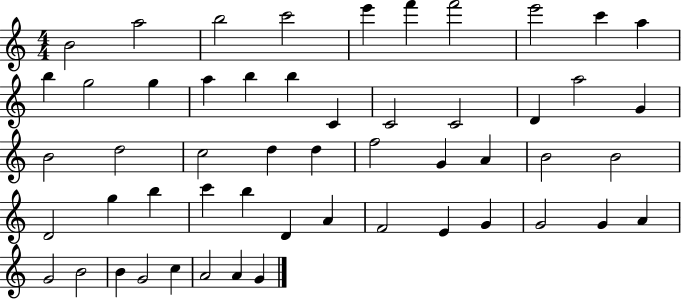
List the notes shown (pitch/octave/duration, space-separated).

B4/h A5/h B5/h C6/h E6/q F6/q F6/h E6/h C6/q A5/q B5/q G5/h G5/q A5/q B5/q B5/q C4/q C4/h C4/h D4/q A5/h G4/q B4/h D5/h C5/h D5/q D5/q F5/h G4/q A4/q B4/h B4/h D4/h G5/q B5/q C6/q B5/q D4/q A4/q F4/h E4/q G4/q G4/h G4/q A4/q G4/h B4/h B4/q G4/h C5/q A4/h A4/q G4/q